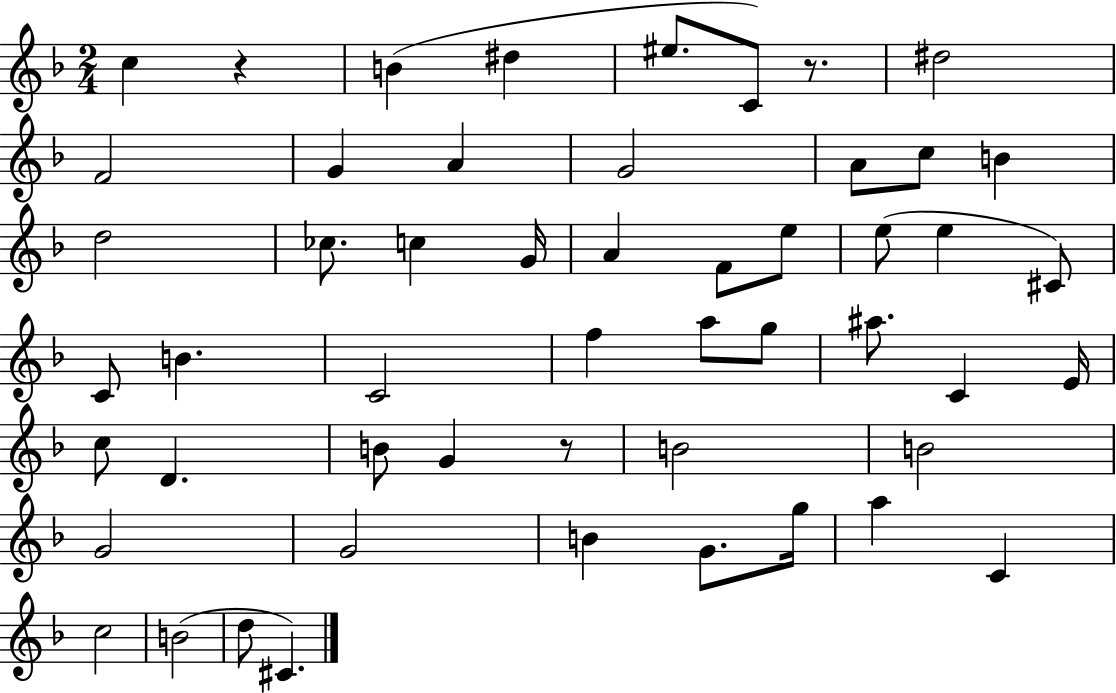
{
  \clef treble
  \numericTimeSignature
  \time 2/4
  \key f \major
  c''4 r4 | b'4( dis''4 | eis''8. c'8) r8. | dis''2 | \break f'2 | g'4 a'4 | g'2 | a'8 c''8 b'4 | \break d''2 | ces''8. c''4 g'16 | a'4 f'8 e''8 | e''8( e''4 cis'8) | \break c'8 b'4. | c'2 | f''4 a''8 g''8 | ais''8. c'4 e'16 | \break c''8 d'4. | b'8 g'4 r8 | b'2 | b'2 | \break g'2 | g'2 | b'4 g'8. g''16 | a''4 c'4 | \break c''2 | b'2( | d''8 cis'4.) | \bar "|."
}